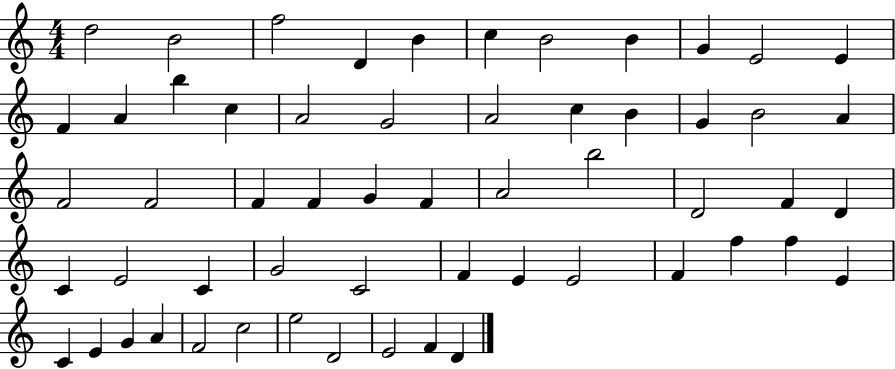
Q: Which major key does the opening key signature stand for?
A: C major